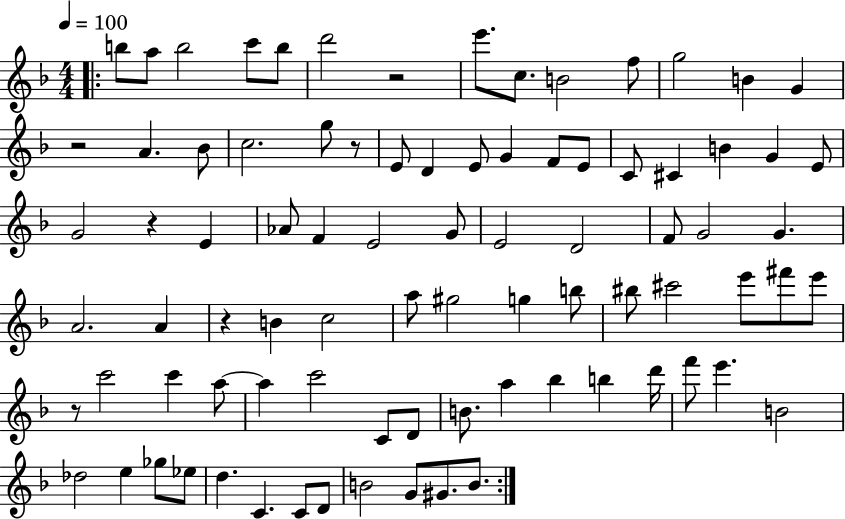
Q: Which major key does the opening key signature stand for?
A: F major